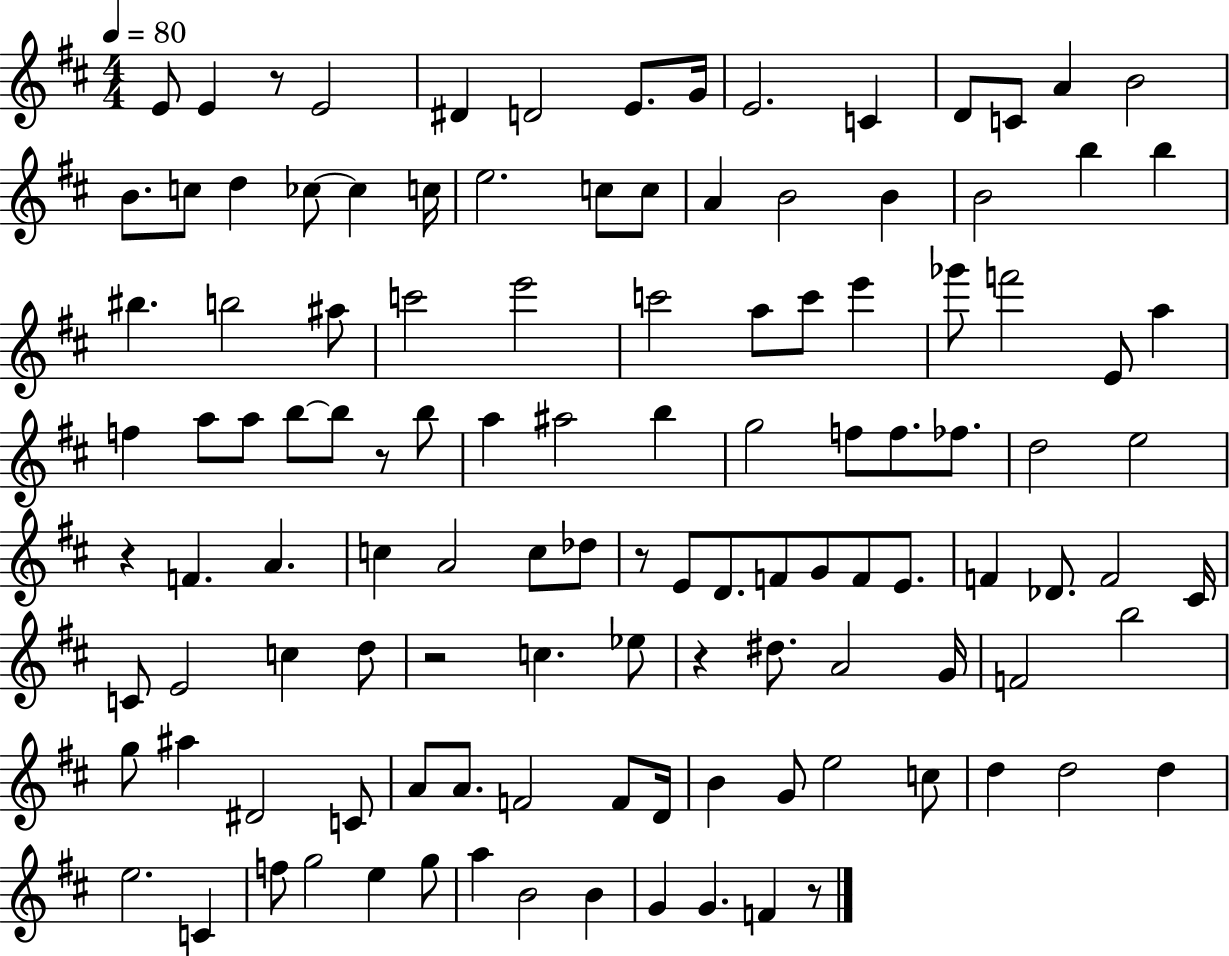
E4/e E4/q R/e E4/h D#4/q D4/h E4/e. G4/s E4/h. C4/q D4/e C4/e A4/q B4/h B4/e. C5/e D5/q Cb5/e Cb5/q C5/s E5/h. C5/e C5/e A4/q B4/h B4/q B4/h B5/q B5/q B#5/q. B5/h A#5/e C6/h E6/h C6/h A5/e C6/e E6/q Gb6/e F6/h E4/e A5/q F5/q A5/e A5/e B5/e B5/e R/e B5/e A5/q A#5/h B5/q G5/h F5/e F5/e. Fb5/e. D5/h E5/h R/q F4/q. A4/q. C5/q A4/h C5/e Db5/e R/e E4/e D4/e. F4/e G4/e F4/e E4/e. F4/q Db4/e. F4/h C#4/s C4/e E4/h C5/q D5/e R/h C5/q. Eb5/e R/q D#5/e. A4/h G4/s F4/h B5/h G5/e A#5/q D#4/h C4/e A4/e A4/e. F4/h F4/e D4/s B4/q G4/e E5/h C5/e D5/q D5/h D5/q E5/h. C4/q F5/e G5/h E5/q G5/e A5/q B4/h B4/q G4/q G4/q. F4/q R/e